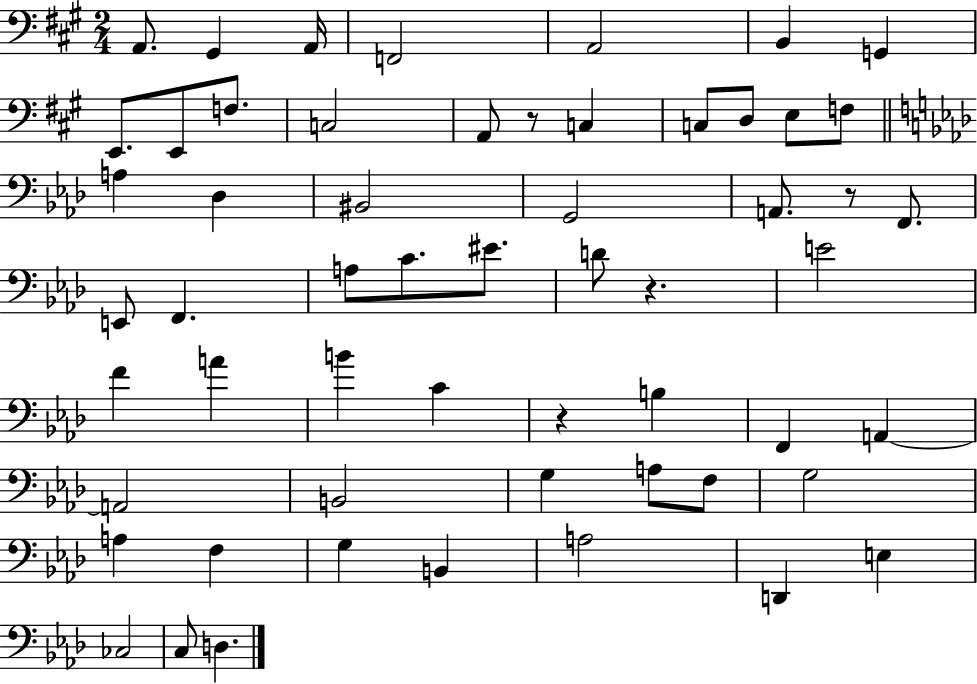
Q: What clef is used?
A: bass